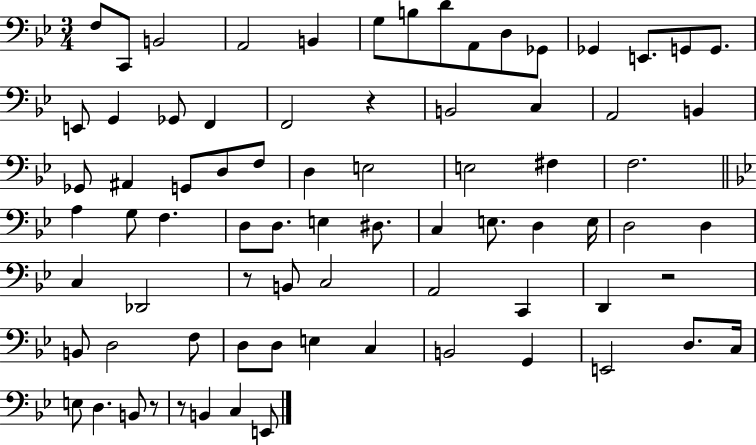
{
  \clef bass
  \numericTimeSignature
  \time 3/4
  \key bes \major
  f8 c,8 b,2 | a,2 b,4 | g8 b8 d'8 a,8 d8 ges,8 | ges,4 e,8. g,8 g,8. | \break e,8 g,4 ges,8 f,4 | f,2 r4 | b,2 c4 | a,2 b,4 | \break ges,8 ais,4 g,8 d8 f8 | d4 e2 | e2 fis4 | f2. | \break \bar "||" \break \key bes \major a4 g8 f4. | d8 d8. e4 dis8. | c4 e8. d4 e16 | d2 d4 | \break c4 des,2 | r8 b,8 c2 | a,2 c,4 | d,4 r2 | \break b,8 d2 f8 | d8 d8 e4 c4 | b,2 g,4 | e,2 d8. c16 | \break e8 d4. b,8 r8 | r8 b,4 c4 e,8 | \bar "|."
}